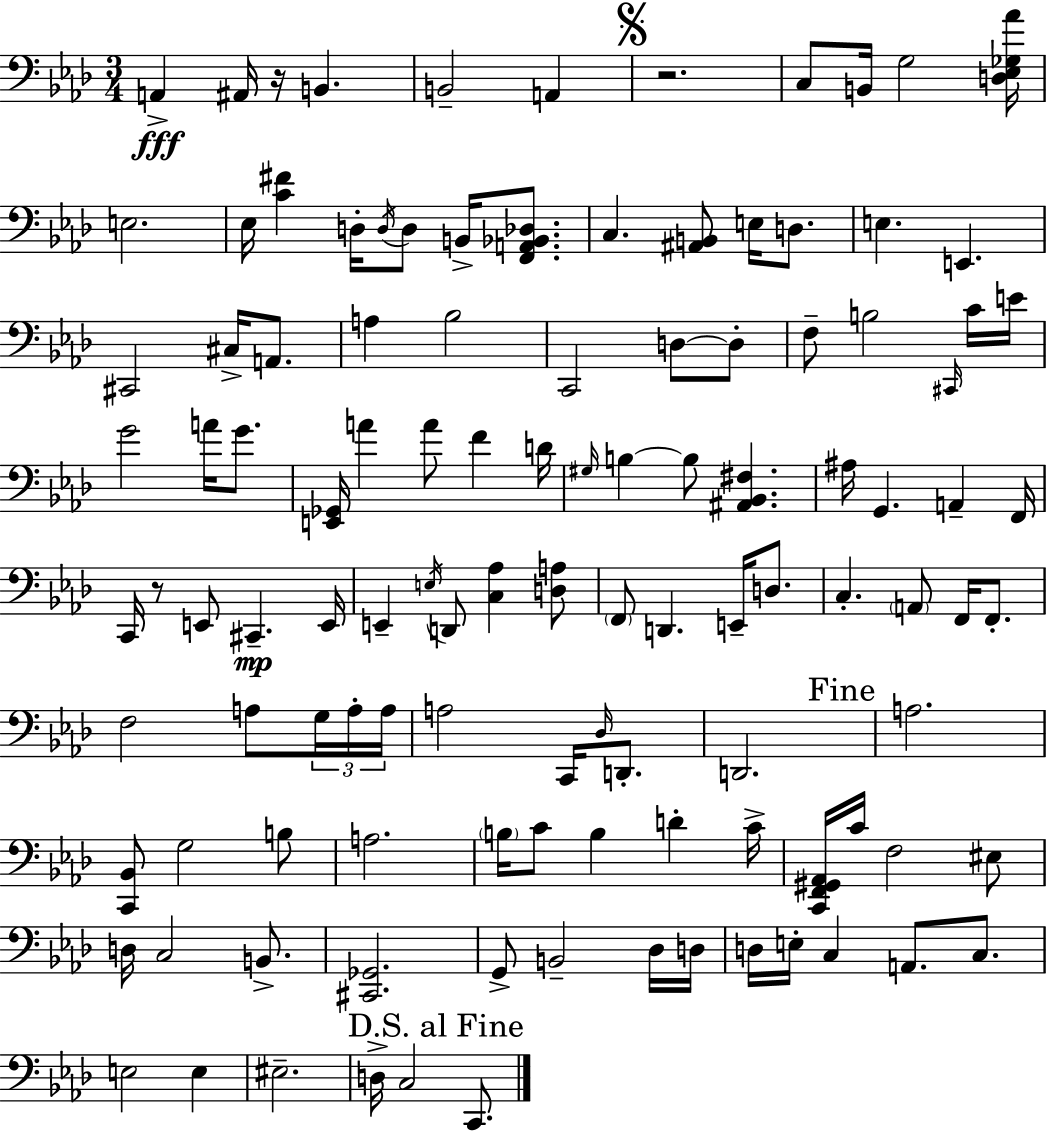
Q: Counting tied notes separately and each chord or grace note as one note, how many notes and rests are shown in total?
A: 115